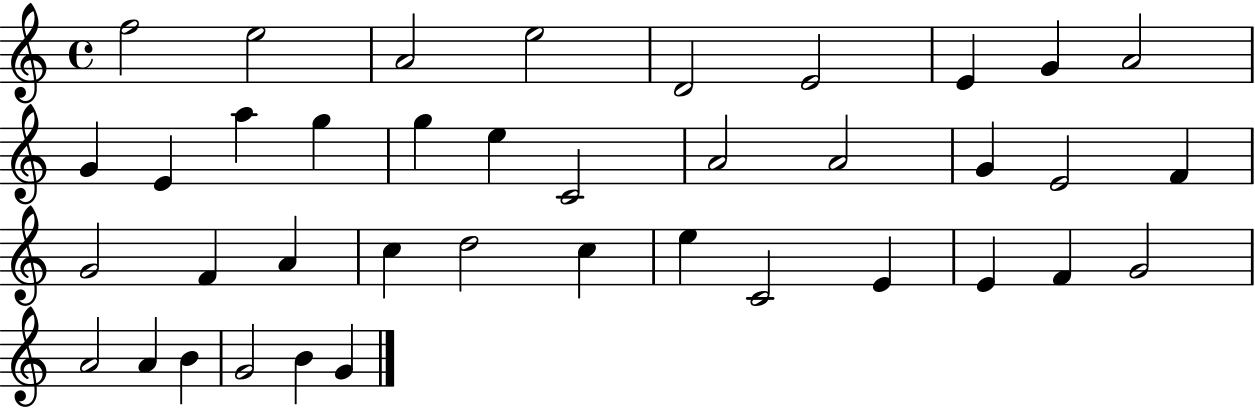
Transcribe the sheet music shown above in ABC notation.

X:1
T:
M:C
L:1/8
K:C
f4 e4 | A4 e4 | D4 E4 | E2 G2 A4 |
G2 E2 a2 g2 | g2 e2 C4 | A4 A4 | G2 E4 F2 |
G4 F2 A2 | c2 d4 c2 | e2 C4 E2 | E2 F2 G4 |
A4 A2 B2 | G4 B2 G2 |]